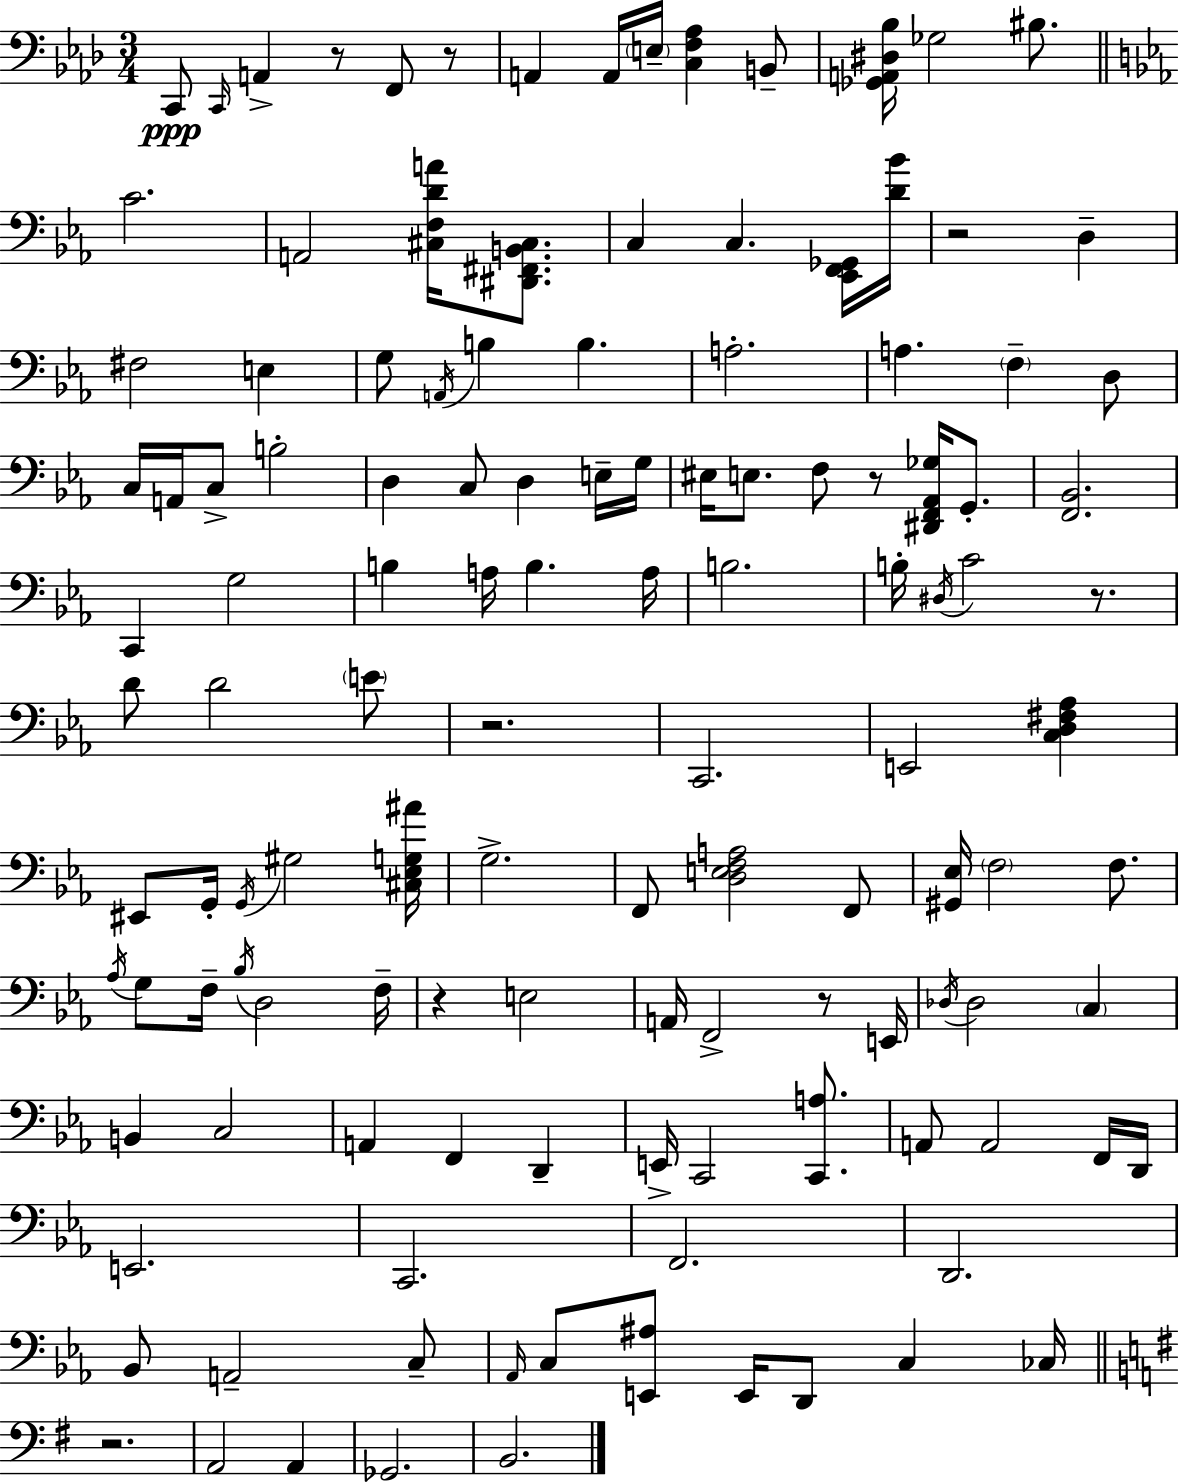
{
  \clef bass
  \numericTimeSignature
  \time 3/4
  \key aes \major
  c,8\ppp \grace { c,16 } a,4-> r8 f,8 r8 | a,4 a,16 \parenthesize e16-- <c f aes>4 b,8-- | <ges, a, dis bes>16 ges2 bis8. | \bar "||" \break \key ees \major c'2. | a,2 <cis f d' a'>16 <dis, fis, b, cis>8. | c4 c4. <ees, f, ges,>16 <d' bes'>16 | r2 d4-- | \break fis2 e4 | g8 \acciaccatura { a,16 } b4 b4. | a2.-. | a4. \parenthesize f4-- d8 | \break c16 a,16 c8-> b2-. | d4 c8 d4 e16-- g16 | eis16 e8. f8 r8 <dis, f, aes, ges>16 g,8.-. | <f, bes,>2. | \break c,4 g2 | b4 a16 b4. a16 | b2. | b16-. \acciaccatura { dis16 } c'2 r8. | \break d'8 d'2 \parenthesize e'8 | r2. | c,2. | e,2 <c d fis aes>4 | \break eis,8 g,16-. \acciaccatura { g,16 } gis2 <cis ees g ais'>16 | g2.-> | f,8 <d e f a>2 f,8 | <gis, ees>16 \parenthesize f2 f8. | \break \acciaccatura { aes16 } g8 f16-- \acciaccatura { bes16 } d2 f16-- | r4 e2 | a,16 f,2-> r8 e,16 | \acciaccatura { des16 } des2 \parenthesize c4 | \break b,4 c2 | a,4 f,4 d,4-- | e,16-> c,2 <c, a>8. | a,8 a,2 f,16 d,16 | \break e,2. | c,2. | f,2. | d,2. | \break bes,8 a,2-- c8-- | \grace { aes,16 } c8 <e, ais>8 e,16 d,8 c4 ces16 | \bar "||" \break \key g \major r2. | a,2 a,4 | ges,2. | b,2. | \break \bar "|."
}